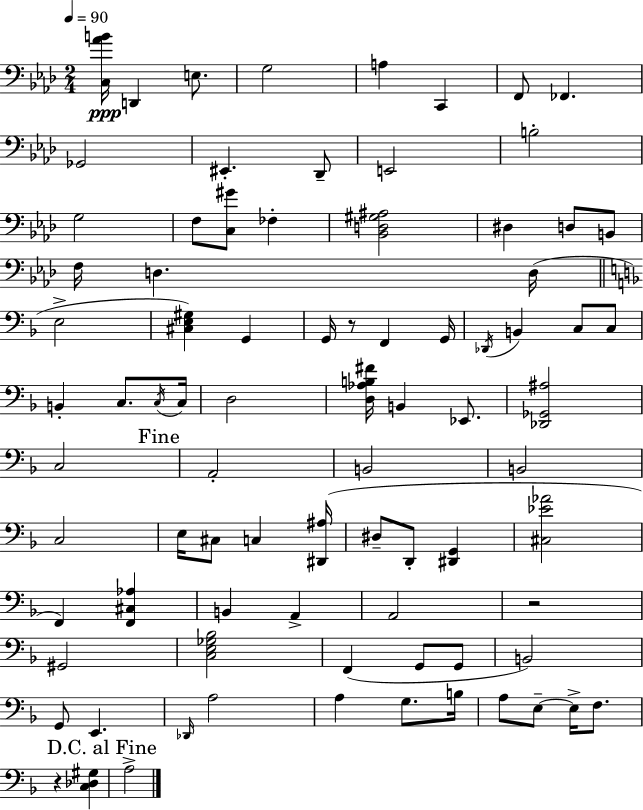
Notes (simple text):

[C3,Ab4,B4]/s D2/q E3/e. G3/h A3/q C2/q F2/e Fb2/q. Gb2/h E#2/q. Db2/e E2/h B3/h G3/h F3/e [C3,G#4]/e Fb3/q [Bb2,D3,G#3,A#3]/h D#3/q D3/e B2/e F3/s D3/q. D3/s E3/h [C#3,E3,G#3]/q G2/q G2/s R/e F2/q G2/s {Db2/s} B2/q C3/e C3/e B2/q C3/e. {C3/s} C3/s D3/h [D3,Ab3,B3,F#4]/s B2/q Eb2/e. [Db2,Gb2,A#3]/h C3/h A2/h B2/h B2/h C3/h E3/s C#3/e C3/q [D#2,A#3]/s D#3/e D2/e [D#2,G2]/q [C#3,Eb4,Ab4]/h F2/q [F2,C#3,Ab3]/q B2/q A2/q A2/h R/h G#2/h [C3,E3,Gb3,Bb3]/h F2/q G2/e G2/e B2/h G2/e E2/q. {Db2/s} A3/h A3/q G3/e. B3/s A3/e E3/e E3/s F3/e. R/q [C3,Db3,G#3]/q A3/h